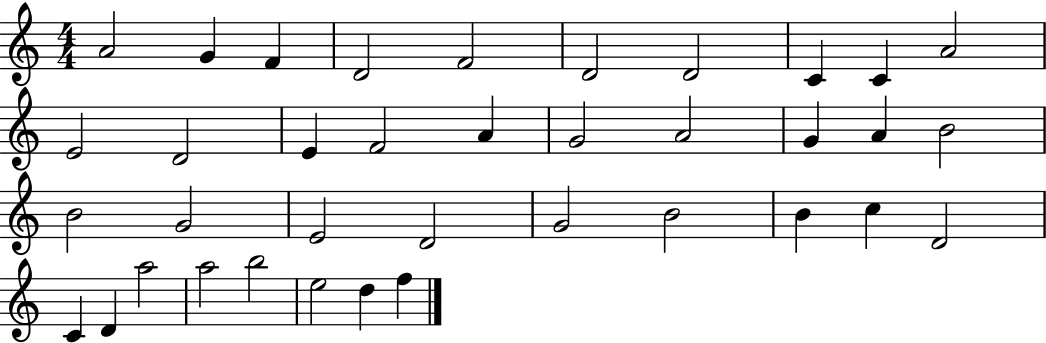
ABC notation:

X:1
T:
M:4/4
L:1/8
K:C
A4 G2 F2 | D4 F4 | D4 D4 | C2 C2 A4 |
E4 D4 | E2 F4 A2 | G4 A4 | G2 A2 B4 |
B4 G4 | E4 D4 | G4 B4 | B2 c2 D4 |
C2 D2 a4 | a4 b4 | e4 d2 f2 |]